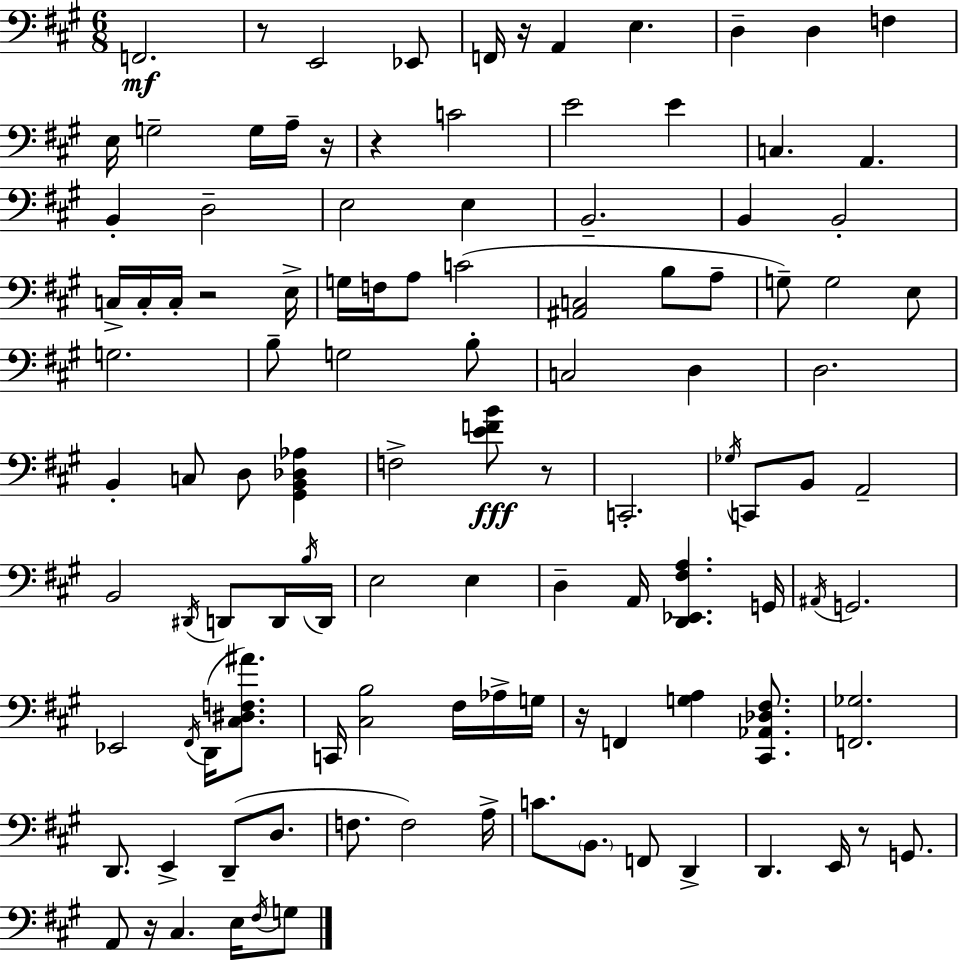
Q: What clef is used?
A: bass